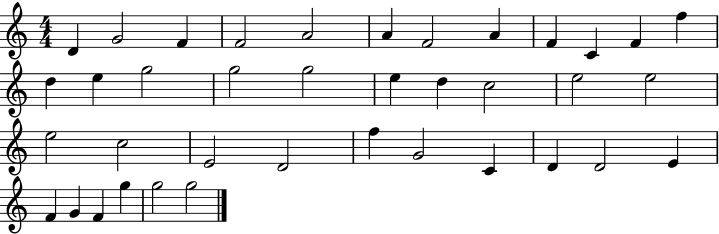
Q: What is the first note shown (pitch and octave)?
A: D4